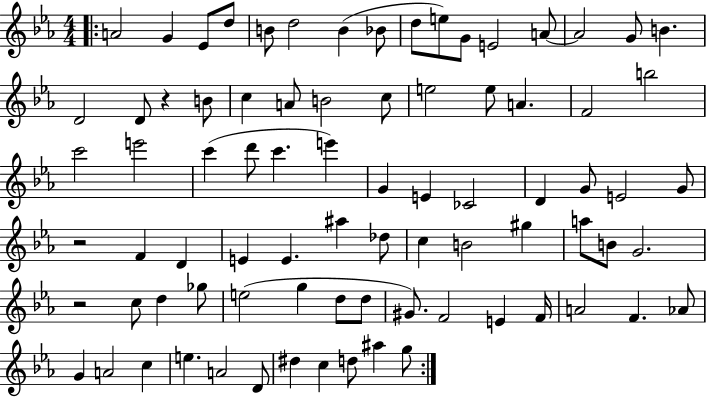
X:1
T:
M:4/4
L:1/8
K:Eb
|: =A4 G2 E d | =B d4 (=B2 _B | d =e) G =E4 =A- | =A4 G =B3 |
D4 D z2 =B | c2 =A =B4 c | =e4 =e =A3 | F4 =b4 |
c'4 =e'4 | (c'2 d' c'3 =e'2) | G2 =E2 _C4 | D2 G =E4 G |
z4 F2 D2 | =E2 =E3 ^a2 _d | c2 =B4 ^g2 | =a =B G6 |
z4 c d2 _g | (=e4 g2 d d | ^G3/2) F4 =E2 F/2 | =A4 F3 _A |
G2 =A4 c2 | =e3 =A4 D | ^d2 c2 =d ^a2 g :|